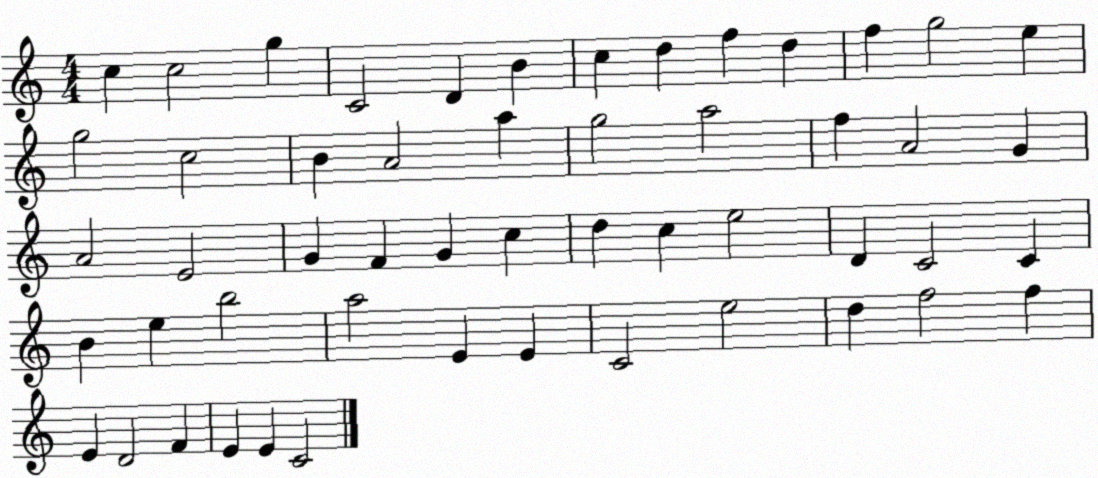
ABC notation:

X:1
T:
M:4/4
L:1/8
K:C
c2 c4 g2 | C4 D2 B2 | c2 d2 f2 d2 | f2 g4 e2 |
g4 c4 | B2 A4 a2 | g4 a4 | f2 A4 G2 |
A4 E4 | G2 F2 G2 c2 | d2 c2 e4 | D2 C4 C2 |
B2 e2 b4 | a4 E2 E2 | C4 e4 | d2 f4 f2 |
E2 D4 F2 | E2 E2 C4 |]